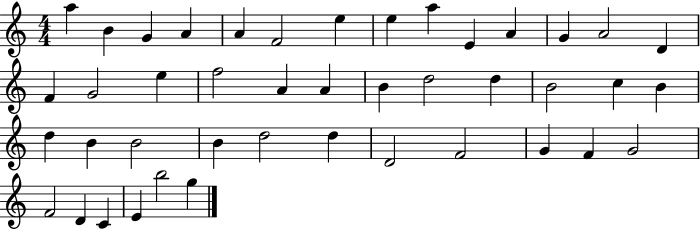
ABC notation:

X:1
T:
M:4/4
L:1/8
K:C
a2 B2 G2 A2 | A2 F4 e2 | e2 a2 E2 A2 | G2 A4 D2 |
F2 G4 e2 | f4 A2 A2 | B2 d4 d2 | B4 c2 B2 |
d2 B2 B4 | B2 d4 d2 | D4 F4 | G2 F2 G4 |
F4 D2 C2 | E2 b4 g2 |]